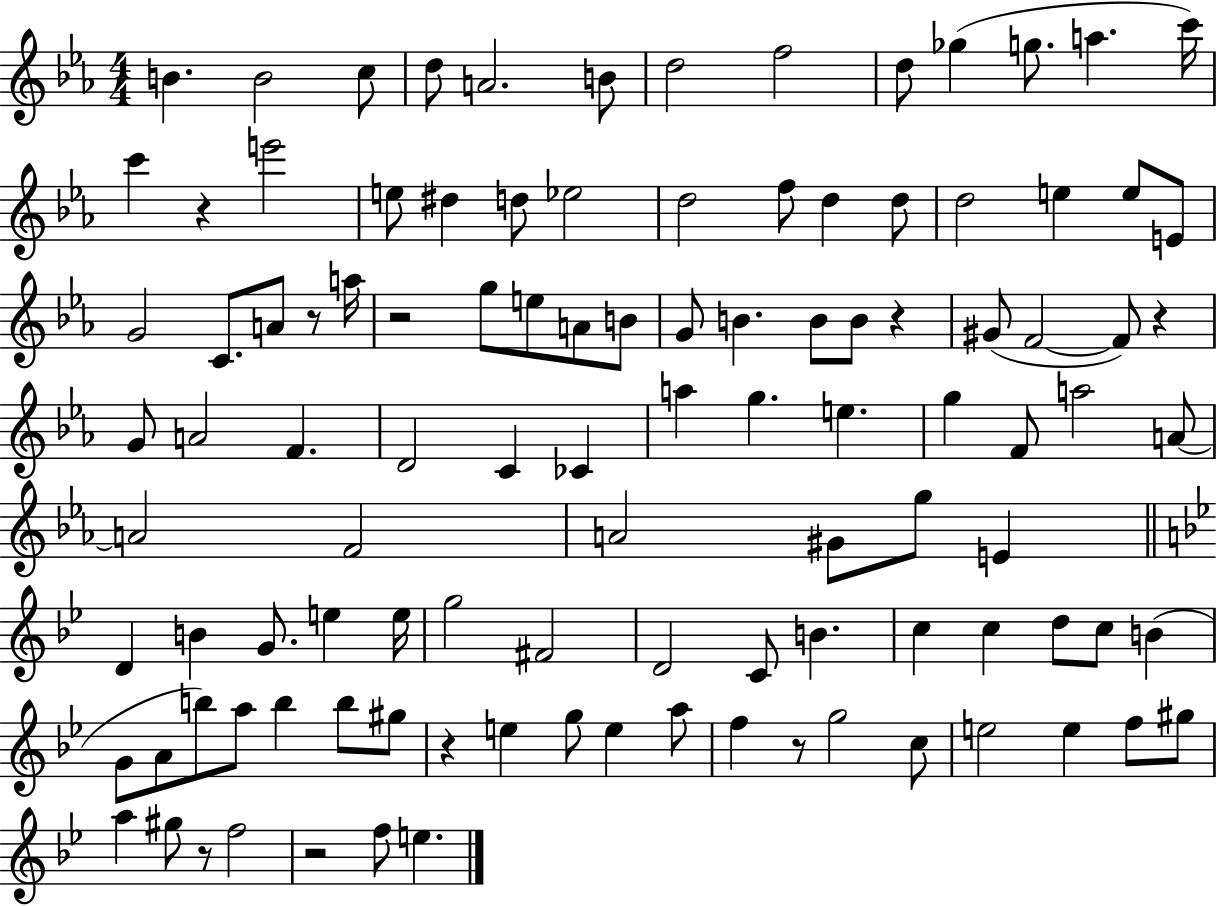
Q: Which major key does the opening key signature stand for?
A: Eb major